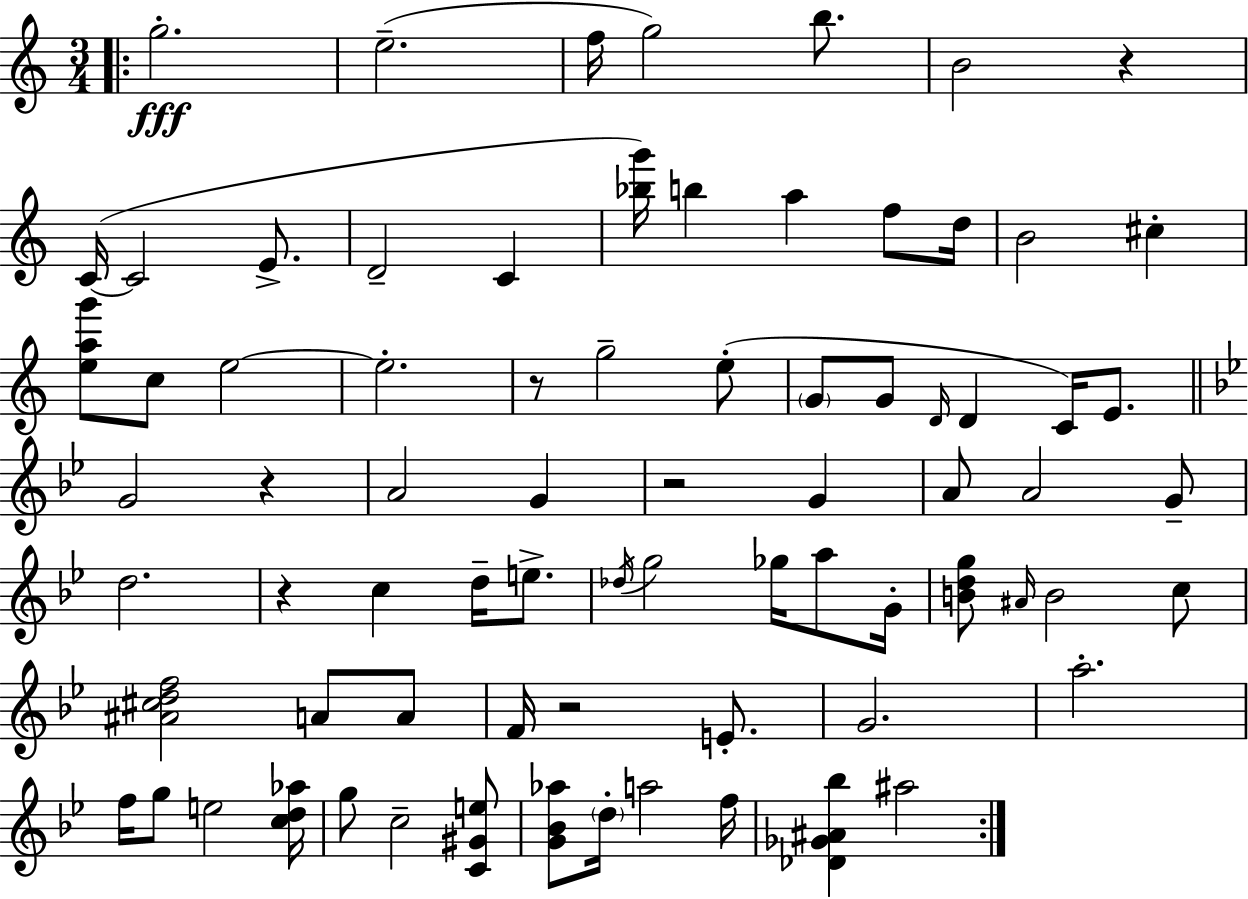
G5/h. E5/h. F5/s G5/h B5/e. B4/h R/q C4/s C4/h E4/e. D4/h C4/q [Bb5,G6]/s B5/q A5/q F5/e D5/s B4/h C#5/q [E5,A5,G6]/e C5/e E5/h E5/h. R/e G5/h E5/e G4/e G4/e {D4/s} D4/q C4/s E4/e. G4/h R/q A4/h G4/q R/h G4/q A4/e A4/h G4/e D5/h. R/q C5/q D5/s E5/e. {Db5/s} G5/h Gb5/s A5/e G4/s [B4,D5,G5]/e {A#4/s} B4/h C5/e [A#4,C#5,D5,F5]/h A4/e A4/e F4/s R/h E4/e. G4/h. A5/h. F5/s G5/e E5/h [C5,D5,Ab5]/s G5/e C5/h [C4,G#4,E5]/e [G4,Bb4,Ab5]/e D5/s A5/h F5/s [Db4,Gb4,A#4,Bb5]/q A#5/h